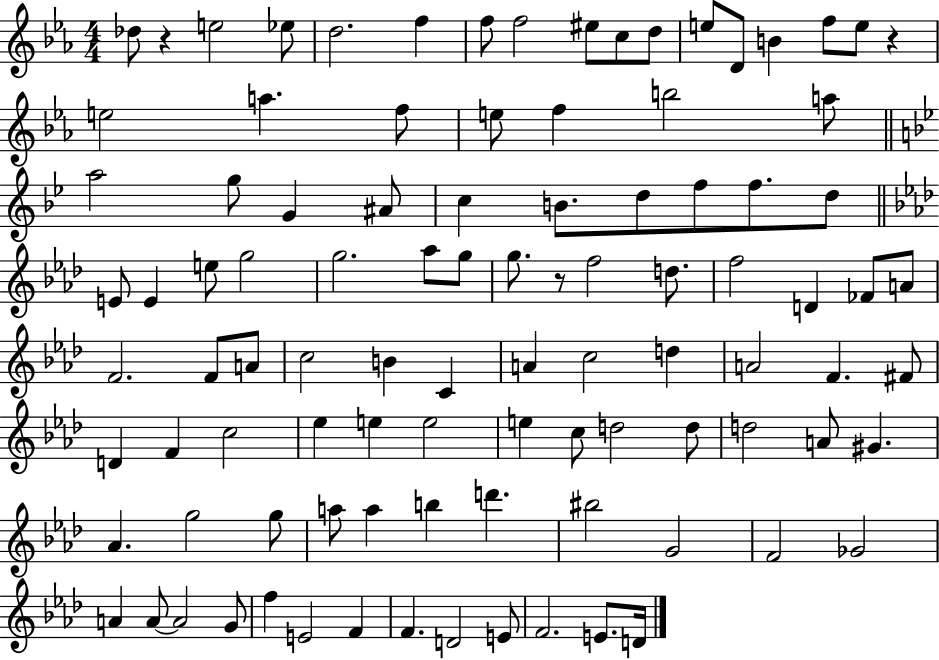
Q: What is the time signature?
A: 4/4